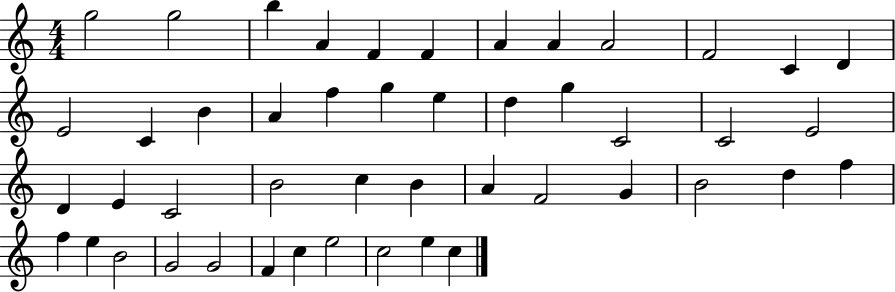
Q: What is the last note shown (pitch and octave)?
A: C5